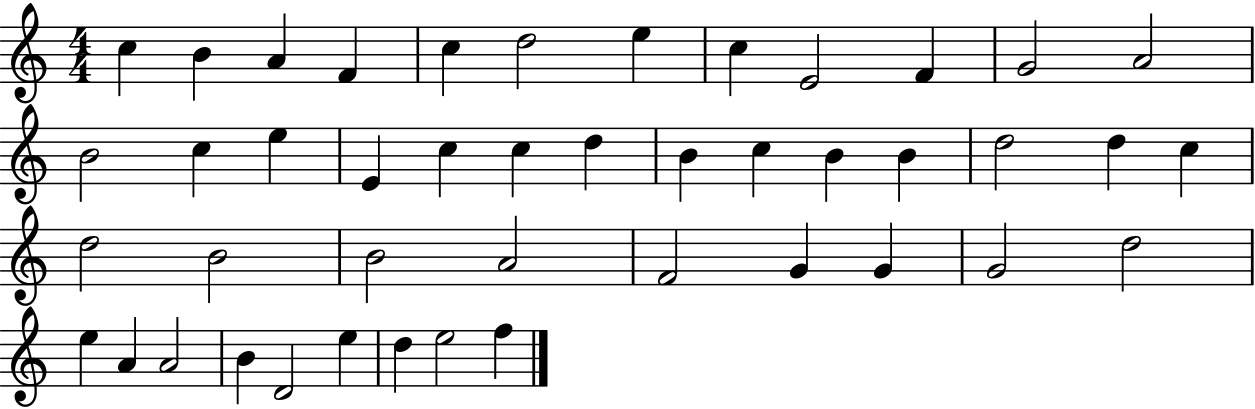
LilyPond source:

{
  \clef treble
  \numericTimeSignature
  \time 4/4
  \key c \major
  c''4 b'4 a'4 f'4 | c''4 d''2 e''4 | c''4 e'2 f'4 | g'2 a'2 | \break b'2 c''4 e''4 | e'4 c''4 c''4 d''4 | b'4 c''4 b'4 b'4 | d''2 d''4 c''4 | \break d''2 b'2 | b'2 a'2 | f'2 g'4 g'4 | g'2 d''2 | \break e''4 a'4 a'2 | b'4 d'2 e''4 | d''4 e''2 f''4 | \bar "|."
}